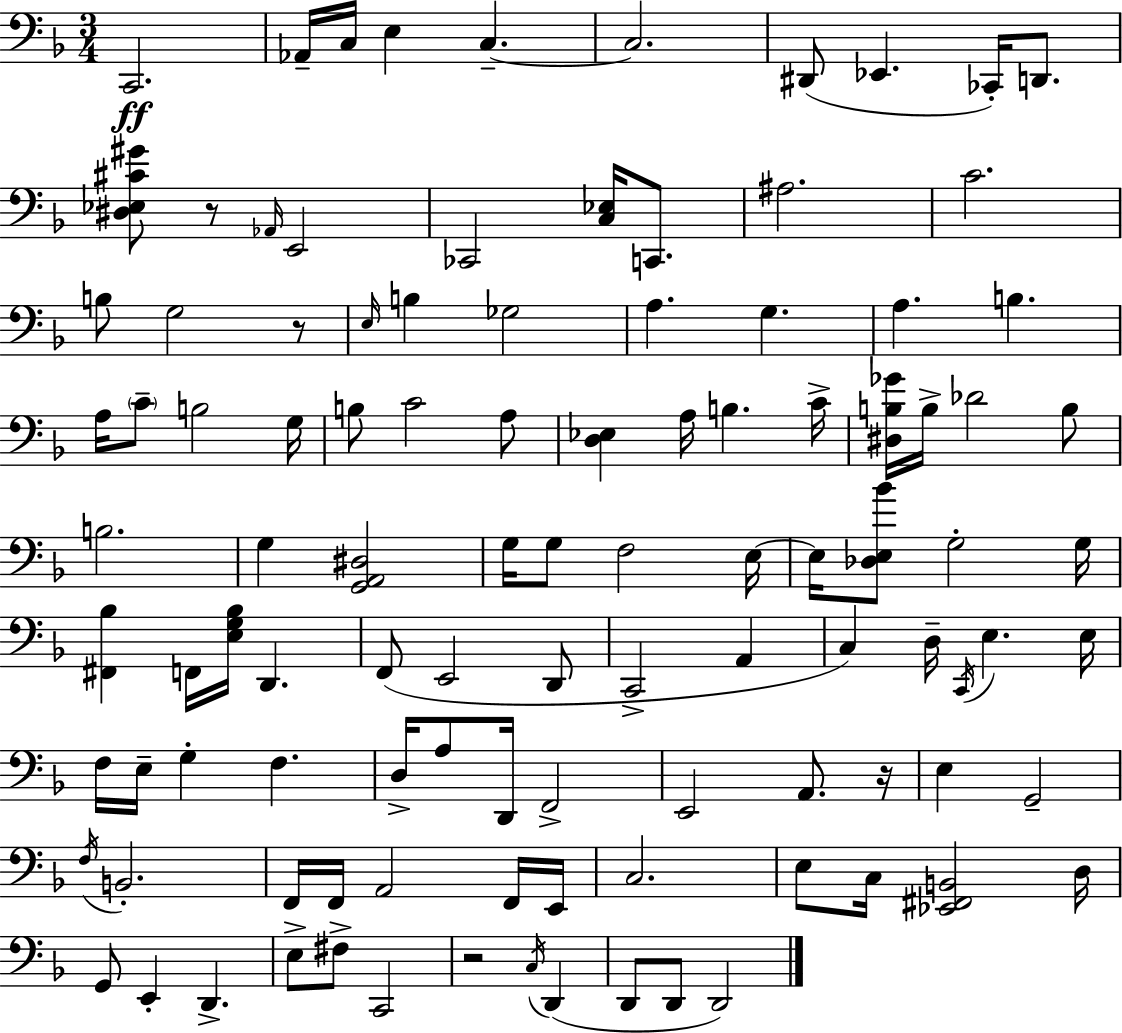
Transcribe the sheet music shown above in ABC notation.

X:1
T:
M:3/4
L:1/8
K:F clef=bass
!ff!C,,6 | !tenuto!_A,,/2 C,/2 E,2 !tenuto!C,3- | C,6 | (^D,, _E,,3 ._C,,/2) =D,,3/2 |
[^D,_E,^C^G] z {_A,,/2} =E,,4 | _C,,4 [=C,_E,]/2 =C,,3/2 | ^A,6 | C6 |
=B, G,4 z | {E,/2} =B,2 _G,4 | A,3 G,3 | A,3 =B,3 |
A,/2 !tenuto!C =B,4 G,/2 | =B, C4 A, | [D,_E,]2 A,/2 =B,3 !accent!C/2 | [^D,=B,_G]/2 !accent!=B,/2 _D4 =B, |
=B,6 | G,2 [G,,A,,^D,]4 | G,/2 G, F,4 E,/2- | E,/2 [_D,E,B] .G,4 G,/2 |
[^F,,B,]2 =F,,/2 [E,G,B,]/2 D,,3 | (F,, E,,4 D,, | !accent!C,,4 A,,2 | C,2) !tenuto!D,/2 {/C,,/2} E,3 E,/2 |
F,/2 !tenuto!E,/2 .G,2 F,3 | !accent!D,/2 A, D,,/2 !accent!F,,4 | E,,4 A,,3/2 z/2 | E,2 !tenuto!G,,4 |
{/F,/2} .=B,,6 | F,,/2 F,,/2 A,,4 F,,/2 E,,/2 | C,6 | E, C,/2 [_E,,^F,,=B,,]4 D,/2 |
G,, .E,,2 !accent!D,,3 | !accent!E, !accent!^F, C,,4 | z4 {/C,/2} (D,,2 | D,, D,, D,,4) |]